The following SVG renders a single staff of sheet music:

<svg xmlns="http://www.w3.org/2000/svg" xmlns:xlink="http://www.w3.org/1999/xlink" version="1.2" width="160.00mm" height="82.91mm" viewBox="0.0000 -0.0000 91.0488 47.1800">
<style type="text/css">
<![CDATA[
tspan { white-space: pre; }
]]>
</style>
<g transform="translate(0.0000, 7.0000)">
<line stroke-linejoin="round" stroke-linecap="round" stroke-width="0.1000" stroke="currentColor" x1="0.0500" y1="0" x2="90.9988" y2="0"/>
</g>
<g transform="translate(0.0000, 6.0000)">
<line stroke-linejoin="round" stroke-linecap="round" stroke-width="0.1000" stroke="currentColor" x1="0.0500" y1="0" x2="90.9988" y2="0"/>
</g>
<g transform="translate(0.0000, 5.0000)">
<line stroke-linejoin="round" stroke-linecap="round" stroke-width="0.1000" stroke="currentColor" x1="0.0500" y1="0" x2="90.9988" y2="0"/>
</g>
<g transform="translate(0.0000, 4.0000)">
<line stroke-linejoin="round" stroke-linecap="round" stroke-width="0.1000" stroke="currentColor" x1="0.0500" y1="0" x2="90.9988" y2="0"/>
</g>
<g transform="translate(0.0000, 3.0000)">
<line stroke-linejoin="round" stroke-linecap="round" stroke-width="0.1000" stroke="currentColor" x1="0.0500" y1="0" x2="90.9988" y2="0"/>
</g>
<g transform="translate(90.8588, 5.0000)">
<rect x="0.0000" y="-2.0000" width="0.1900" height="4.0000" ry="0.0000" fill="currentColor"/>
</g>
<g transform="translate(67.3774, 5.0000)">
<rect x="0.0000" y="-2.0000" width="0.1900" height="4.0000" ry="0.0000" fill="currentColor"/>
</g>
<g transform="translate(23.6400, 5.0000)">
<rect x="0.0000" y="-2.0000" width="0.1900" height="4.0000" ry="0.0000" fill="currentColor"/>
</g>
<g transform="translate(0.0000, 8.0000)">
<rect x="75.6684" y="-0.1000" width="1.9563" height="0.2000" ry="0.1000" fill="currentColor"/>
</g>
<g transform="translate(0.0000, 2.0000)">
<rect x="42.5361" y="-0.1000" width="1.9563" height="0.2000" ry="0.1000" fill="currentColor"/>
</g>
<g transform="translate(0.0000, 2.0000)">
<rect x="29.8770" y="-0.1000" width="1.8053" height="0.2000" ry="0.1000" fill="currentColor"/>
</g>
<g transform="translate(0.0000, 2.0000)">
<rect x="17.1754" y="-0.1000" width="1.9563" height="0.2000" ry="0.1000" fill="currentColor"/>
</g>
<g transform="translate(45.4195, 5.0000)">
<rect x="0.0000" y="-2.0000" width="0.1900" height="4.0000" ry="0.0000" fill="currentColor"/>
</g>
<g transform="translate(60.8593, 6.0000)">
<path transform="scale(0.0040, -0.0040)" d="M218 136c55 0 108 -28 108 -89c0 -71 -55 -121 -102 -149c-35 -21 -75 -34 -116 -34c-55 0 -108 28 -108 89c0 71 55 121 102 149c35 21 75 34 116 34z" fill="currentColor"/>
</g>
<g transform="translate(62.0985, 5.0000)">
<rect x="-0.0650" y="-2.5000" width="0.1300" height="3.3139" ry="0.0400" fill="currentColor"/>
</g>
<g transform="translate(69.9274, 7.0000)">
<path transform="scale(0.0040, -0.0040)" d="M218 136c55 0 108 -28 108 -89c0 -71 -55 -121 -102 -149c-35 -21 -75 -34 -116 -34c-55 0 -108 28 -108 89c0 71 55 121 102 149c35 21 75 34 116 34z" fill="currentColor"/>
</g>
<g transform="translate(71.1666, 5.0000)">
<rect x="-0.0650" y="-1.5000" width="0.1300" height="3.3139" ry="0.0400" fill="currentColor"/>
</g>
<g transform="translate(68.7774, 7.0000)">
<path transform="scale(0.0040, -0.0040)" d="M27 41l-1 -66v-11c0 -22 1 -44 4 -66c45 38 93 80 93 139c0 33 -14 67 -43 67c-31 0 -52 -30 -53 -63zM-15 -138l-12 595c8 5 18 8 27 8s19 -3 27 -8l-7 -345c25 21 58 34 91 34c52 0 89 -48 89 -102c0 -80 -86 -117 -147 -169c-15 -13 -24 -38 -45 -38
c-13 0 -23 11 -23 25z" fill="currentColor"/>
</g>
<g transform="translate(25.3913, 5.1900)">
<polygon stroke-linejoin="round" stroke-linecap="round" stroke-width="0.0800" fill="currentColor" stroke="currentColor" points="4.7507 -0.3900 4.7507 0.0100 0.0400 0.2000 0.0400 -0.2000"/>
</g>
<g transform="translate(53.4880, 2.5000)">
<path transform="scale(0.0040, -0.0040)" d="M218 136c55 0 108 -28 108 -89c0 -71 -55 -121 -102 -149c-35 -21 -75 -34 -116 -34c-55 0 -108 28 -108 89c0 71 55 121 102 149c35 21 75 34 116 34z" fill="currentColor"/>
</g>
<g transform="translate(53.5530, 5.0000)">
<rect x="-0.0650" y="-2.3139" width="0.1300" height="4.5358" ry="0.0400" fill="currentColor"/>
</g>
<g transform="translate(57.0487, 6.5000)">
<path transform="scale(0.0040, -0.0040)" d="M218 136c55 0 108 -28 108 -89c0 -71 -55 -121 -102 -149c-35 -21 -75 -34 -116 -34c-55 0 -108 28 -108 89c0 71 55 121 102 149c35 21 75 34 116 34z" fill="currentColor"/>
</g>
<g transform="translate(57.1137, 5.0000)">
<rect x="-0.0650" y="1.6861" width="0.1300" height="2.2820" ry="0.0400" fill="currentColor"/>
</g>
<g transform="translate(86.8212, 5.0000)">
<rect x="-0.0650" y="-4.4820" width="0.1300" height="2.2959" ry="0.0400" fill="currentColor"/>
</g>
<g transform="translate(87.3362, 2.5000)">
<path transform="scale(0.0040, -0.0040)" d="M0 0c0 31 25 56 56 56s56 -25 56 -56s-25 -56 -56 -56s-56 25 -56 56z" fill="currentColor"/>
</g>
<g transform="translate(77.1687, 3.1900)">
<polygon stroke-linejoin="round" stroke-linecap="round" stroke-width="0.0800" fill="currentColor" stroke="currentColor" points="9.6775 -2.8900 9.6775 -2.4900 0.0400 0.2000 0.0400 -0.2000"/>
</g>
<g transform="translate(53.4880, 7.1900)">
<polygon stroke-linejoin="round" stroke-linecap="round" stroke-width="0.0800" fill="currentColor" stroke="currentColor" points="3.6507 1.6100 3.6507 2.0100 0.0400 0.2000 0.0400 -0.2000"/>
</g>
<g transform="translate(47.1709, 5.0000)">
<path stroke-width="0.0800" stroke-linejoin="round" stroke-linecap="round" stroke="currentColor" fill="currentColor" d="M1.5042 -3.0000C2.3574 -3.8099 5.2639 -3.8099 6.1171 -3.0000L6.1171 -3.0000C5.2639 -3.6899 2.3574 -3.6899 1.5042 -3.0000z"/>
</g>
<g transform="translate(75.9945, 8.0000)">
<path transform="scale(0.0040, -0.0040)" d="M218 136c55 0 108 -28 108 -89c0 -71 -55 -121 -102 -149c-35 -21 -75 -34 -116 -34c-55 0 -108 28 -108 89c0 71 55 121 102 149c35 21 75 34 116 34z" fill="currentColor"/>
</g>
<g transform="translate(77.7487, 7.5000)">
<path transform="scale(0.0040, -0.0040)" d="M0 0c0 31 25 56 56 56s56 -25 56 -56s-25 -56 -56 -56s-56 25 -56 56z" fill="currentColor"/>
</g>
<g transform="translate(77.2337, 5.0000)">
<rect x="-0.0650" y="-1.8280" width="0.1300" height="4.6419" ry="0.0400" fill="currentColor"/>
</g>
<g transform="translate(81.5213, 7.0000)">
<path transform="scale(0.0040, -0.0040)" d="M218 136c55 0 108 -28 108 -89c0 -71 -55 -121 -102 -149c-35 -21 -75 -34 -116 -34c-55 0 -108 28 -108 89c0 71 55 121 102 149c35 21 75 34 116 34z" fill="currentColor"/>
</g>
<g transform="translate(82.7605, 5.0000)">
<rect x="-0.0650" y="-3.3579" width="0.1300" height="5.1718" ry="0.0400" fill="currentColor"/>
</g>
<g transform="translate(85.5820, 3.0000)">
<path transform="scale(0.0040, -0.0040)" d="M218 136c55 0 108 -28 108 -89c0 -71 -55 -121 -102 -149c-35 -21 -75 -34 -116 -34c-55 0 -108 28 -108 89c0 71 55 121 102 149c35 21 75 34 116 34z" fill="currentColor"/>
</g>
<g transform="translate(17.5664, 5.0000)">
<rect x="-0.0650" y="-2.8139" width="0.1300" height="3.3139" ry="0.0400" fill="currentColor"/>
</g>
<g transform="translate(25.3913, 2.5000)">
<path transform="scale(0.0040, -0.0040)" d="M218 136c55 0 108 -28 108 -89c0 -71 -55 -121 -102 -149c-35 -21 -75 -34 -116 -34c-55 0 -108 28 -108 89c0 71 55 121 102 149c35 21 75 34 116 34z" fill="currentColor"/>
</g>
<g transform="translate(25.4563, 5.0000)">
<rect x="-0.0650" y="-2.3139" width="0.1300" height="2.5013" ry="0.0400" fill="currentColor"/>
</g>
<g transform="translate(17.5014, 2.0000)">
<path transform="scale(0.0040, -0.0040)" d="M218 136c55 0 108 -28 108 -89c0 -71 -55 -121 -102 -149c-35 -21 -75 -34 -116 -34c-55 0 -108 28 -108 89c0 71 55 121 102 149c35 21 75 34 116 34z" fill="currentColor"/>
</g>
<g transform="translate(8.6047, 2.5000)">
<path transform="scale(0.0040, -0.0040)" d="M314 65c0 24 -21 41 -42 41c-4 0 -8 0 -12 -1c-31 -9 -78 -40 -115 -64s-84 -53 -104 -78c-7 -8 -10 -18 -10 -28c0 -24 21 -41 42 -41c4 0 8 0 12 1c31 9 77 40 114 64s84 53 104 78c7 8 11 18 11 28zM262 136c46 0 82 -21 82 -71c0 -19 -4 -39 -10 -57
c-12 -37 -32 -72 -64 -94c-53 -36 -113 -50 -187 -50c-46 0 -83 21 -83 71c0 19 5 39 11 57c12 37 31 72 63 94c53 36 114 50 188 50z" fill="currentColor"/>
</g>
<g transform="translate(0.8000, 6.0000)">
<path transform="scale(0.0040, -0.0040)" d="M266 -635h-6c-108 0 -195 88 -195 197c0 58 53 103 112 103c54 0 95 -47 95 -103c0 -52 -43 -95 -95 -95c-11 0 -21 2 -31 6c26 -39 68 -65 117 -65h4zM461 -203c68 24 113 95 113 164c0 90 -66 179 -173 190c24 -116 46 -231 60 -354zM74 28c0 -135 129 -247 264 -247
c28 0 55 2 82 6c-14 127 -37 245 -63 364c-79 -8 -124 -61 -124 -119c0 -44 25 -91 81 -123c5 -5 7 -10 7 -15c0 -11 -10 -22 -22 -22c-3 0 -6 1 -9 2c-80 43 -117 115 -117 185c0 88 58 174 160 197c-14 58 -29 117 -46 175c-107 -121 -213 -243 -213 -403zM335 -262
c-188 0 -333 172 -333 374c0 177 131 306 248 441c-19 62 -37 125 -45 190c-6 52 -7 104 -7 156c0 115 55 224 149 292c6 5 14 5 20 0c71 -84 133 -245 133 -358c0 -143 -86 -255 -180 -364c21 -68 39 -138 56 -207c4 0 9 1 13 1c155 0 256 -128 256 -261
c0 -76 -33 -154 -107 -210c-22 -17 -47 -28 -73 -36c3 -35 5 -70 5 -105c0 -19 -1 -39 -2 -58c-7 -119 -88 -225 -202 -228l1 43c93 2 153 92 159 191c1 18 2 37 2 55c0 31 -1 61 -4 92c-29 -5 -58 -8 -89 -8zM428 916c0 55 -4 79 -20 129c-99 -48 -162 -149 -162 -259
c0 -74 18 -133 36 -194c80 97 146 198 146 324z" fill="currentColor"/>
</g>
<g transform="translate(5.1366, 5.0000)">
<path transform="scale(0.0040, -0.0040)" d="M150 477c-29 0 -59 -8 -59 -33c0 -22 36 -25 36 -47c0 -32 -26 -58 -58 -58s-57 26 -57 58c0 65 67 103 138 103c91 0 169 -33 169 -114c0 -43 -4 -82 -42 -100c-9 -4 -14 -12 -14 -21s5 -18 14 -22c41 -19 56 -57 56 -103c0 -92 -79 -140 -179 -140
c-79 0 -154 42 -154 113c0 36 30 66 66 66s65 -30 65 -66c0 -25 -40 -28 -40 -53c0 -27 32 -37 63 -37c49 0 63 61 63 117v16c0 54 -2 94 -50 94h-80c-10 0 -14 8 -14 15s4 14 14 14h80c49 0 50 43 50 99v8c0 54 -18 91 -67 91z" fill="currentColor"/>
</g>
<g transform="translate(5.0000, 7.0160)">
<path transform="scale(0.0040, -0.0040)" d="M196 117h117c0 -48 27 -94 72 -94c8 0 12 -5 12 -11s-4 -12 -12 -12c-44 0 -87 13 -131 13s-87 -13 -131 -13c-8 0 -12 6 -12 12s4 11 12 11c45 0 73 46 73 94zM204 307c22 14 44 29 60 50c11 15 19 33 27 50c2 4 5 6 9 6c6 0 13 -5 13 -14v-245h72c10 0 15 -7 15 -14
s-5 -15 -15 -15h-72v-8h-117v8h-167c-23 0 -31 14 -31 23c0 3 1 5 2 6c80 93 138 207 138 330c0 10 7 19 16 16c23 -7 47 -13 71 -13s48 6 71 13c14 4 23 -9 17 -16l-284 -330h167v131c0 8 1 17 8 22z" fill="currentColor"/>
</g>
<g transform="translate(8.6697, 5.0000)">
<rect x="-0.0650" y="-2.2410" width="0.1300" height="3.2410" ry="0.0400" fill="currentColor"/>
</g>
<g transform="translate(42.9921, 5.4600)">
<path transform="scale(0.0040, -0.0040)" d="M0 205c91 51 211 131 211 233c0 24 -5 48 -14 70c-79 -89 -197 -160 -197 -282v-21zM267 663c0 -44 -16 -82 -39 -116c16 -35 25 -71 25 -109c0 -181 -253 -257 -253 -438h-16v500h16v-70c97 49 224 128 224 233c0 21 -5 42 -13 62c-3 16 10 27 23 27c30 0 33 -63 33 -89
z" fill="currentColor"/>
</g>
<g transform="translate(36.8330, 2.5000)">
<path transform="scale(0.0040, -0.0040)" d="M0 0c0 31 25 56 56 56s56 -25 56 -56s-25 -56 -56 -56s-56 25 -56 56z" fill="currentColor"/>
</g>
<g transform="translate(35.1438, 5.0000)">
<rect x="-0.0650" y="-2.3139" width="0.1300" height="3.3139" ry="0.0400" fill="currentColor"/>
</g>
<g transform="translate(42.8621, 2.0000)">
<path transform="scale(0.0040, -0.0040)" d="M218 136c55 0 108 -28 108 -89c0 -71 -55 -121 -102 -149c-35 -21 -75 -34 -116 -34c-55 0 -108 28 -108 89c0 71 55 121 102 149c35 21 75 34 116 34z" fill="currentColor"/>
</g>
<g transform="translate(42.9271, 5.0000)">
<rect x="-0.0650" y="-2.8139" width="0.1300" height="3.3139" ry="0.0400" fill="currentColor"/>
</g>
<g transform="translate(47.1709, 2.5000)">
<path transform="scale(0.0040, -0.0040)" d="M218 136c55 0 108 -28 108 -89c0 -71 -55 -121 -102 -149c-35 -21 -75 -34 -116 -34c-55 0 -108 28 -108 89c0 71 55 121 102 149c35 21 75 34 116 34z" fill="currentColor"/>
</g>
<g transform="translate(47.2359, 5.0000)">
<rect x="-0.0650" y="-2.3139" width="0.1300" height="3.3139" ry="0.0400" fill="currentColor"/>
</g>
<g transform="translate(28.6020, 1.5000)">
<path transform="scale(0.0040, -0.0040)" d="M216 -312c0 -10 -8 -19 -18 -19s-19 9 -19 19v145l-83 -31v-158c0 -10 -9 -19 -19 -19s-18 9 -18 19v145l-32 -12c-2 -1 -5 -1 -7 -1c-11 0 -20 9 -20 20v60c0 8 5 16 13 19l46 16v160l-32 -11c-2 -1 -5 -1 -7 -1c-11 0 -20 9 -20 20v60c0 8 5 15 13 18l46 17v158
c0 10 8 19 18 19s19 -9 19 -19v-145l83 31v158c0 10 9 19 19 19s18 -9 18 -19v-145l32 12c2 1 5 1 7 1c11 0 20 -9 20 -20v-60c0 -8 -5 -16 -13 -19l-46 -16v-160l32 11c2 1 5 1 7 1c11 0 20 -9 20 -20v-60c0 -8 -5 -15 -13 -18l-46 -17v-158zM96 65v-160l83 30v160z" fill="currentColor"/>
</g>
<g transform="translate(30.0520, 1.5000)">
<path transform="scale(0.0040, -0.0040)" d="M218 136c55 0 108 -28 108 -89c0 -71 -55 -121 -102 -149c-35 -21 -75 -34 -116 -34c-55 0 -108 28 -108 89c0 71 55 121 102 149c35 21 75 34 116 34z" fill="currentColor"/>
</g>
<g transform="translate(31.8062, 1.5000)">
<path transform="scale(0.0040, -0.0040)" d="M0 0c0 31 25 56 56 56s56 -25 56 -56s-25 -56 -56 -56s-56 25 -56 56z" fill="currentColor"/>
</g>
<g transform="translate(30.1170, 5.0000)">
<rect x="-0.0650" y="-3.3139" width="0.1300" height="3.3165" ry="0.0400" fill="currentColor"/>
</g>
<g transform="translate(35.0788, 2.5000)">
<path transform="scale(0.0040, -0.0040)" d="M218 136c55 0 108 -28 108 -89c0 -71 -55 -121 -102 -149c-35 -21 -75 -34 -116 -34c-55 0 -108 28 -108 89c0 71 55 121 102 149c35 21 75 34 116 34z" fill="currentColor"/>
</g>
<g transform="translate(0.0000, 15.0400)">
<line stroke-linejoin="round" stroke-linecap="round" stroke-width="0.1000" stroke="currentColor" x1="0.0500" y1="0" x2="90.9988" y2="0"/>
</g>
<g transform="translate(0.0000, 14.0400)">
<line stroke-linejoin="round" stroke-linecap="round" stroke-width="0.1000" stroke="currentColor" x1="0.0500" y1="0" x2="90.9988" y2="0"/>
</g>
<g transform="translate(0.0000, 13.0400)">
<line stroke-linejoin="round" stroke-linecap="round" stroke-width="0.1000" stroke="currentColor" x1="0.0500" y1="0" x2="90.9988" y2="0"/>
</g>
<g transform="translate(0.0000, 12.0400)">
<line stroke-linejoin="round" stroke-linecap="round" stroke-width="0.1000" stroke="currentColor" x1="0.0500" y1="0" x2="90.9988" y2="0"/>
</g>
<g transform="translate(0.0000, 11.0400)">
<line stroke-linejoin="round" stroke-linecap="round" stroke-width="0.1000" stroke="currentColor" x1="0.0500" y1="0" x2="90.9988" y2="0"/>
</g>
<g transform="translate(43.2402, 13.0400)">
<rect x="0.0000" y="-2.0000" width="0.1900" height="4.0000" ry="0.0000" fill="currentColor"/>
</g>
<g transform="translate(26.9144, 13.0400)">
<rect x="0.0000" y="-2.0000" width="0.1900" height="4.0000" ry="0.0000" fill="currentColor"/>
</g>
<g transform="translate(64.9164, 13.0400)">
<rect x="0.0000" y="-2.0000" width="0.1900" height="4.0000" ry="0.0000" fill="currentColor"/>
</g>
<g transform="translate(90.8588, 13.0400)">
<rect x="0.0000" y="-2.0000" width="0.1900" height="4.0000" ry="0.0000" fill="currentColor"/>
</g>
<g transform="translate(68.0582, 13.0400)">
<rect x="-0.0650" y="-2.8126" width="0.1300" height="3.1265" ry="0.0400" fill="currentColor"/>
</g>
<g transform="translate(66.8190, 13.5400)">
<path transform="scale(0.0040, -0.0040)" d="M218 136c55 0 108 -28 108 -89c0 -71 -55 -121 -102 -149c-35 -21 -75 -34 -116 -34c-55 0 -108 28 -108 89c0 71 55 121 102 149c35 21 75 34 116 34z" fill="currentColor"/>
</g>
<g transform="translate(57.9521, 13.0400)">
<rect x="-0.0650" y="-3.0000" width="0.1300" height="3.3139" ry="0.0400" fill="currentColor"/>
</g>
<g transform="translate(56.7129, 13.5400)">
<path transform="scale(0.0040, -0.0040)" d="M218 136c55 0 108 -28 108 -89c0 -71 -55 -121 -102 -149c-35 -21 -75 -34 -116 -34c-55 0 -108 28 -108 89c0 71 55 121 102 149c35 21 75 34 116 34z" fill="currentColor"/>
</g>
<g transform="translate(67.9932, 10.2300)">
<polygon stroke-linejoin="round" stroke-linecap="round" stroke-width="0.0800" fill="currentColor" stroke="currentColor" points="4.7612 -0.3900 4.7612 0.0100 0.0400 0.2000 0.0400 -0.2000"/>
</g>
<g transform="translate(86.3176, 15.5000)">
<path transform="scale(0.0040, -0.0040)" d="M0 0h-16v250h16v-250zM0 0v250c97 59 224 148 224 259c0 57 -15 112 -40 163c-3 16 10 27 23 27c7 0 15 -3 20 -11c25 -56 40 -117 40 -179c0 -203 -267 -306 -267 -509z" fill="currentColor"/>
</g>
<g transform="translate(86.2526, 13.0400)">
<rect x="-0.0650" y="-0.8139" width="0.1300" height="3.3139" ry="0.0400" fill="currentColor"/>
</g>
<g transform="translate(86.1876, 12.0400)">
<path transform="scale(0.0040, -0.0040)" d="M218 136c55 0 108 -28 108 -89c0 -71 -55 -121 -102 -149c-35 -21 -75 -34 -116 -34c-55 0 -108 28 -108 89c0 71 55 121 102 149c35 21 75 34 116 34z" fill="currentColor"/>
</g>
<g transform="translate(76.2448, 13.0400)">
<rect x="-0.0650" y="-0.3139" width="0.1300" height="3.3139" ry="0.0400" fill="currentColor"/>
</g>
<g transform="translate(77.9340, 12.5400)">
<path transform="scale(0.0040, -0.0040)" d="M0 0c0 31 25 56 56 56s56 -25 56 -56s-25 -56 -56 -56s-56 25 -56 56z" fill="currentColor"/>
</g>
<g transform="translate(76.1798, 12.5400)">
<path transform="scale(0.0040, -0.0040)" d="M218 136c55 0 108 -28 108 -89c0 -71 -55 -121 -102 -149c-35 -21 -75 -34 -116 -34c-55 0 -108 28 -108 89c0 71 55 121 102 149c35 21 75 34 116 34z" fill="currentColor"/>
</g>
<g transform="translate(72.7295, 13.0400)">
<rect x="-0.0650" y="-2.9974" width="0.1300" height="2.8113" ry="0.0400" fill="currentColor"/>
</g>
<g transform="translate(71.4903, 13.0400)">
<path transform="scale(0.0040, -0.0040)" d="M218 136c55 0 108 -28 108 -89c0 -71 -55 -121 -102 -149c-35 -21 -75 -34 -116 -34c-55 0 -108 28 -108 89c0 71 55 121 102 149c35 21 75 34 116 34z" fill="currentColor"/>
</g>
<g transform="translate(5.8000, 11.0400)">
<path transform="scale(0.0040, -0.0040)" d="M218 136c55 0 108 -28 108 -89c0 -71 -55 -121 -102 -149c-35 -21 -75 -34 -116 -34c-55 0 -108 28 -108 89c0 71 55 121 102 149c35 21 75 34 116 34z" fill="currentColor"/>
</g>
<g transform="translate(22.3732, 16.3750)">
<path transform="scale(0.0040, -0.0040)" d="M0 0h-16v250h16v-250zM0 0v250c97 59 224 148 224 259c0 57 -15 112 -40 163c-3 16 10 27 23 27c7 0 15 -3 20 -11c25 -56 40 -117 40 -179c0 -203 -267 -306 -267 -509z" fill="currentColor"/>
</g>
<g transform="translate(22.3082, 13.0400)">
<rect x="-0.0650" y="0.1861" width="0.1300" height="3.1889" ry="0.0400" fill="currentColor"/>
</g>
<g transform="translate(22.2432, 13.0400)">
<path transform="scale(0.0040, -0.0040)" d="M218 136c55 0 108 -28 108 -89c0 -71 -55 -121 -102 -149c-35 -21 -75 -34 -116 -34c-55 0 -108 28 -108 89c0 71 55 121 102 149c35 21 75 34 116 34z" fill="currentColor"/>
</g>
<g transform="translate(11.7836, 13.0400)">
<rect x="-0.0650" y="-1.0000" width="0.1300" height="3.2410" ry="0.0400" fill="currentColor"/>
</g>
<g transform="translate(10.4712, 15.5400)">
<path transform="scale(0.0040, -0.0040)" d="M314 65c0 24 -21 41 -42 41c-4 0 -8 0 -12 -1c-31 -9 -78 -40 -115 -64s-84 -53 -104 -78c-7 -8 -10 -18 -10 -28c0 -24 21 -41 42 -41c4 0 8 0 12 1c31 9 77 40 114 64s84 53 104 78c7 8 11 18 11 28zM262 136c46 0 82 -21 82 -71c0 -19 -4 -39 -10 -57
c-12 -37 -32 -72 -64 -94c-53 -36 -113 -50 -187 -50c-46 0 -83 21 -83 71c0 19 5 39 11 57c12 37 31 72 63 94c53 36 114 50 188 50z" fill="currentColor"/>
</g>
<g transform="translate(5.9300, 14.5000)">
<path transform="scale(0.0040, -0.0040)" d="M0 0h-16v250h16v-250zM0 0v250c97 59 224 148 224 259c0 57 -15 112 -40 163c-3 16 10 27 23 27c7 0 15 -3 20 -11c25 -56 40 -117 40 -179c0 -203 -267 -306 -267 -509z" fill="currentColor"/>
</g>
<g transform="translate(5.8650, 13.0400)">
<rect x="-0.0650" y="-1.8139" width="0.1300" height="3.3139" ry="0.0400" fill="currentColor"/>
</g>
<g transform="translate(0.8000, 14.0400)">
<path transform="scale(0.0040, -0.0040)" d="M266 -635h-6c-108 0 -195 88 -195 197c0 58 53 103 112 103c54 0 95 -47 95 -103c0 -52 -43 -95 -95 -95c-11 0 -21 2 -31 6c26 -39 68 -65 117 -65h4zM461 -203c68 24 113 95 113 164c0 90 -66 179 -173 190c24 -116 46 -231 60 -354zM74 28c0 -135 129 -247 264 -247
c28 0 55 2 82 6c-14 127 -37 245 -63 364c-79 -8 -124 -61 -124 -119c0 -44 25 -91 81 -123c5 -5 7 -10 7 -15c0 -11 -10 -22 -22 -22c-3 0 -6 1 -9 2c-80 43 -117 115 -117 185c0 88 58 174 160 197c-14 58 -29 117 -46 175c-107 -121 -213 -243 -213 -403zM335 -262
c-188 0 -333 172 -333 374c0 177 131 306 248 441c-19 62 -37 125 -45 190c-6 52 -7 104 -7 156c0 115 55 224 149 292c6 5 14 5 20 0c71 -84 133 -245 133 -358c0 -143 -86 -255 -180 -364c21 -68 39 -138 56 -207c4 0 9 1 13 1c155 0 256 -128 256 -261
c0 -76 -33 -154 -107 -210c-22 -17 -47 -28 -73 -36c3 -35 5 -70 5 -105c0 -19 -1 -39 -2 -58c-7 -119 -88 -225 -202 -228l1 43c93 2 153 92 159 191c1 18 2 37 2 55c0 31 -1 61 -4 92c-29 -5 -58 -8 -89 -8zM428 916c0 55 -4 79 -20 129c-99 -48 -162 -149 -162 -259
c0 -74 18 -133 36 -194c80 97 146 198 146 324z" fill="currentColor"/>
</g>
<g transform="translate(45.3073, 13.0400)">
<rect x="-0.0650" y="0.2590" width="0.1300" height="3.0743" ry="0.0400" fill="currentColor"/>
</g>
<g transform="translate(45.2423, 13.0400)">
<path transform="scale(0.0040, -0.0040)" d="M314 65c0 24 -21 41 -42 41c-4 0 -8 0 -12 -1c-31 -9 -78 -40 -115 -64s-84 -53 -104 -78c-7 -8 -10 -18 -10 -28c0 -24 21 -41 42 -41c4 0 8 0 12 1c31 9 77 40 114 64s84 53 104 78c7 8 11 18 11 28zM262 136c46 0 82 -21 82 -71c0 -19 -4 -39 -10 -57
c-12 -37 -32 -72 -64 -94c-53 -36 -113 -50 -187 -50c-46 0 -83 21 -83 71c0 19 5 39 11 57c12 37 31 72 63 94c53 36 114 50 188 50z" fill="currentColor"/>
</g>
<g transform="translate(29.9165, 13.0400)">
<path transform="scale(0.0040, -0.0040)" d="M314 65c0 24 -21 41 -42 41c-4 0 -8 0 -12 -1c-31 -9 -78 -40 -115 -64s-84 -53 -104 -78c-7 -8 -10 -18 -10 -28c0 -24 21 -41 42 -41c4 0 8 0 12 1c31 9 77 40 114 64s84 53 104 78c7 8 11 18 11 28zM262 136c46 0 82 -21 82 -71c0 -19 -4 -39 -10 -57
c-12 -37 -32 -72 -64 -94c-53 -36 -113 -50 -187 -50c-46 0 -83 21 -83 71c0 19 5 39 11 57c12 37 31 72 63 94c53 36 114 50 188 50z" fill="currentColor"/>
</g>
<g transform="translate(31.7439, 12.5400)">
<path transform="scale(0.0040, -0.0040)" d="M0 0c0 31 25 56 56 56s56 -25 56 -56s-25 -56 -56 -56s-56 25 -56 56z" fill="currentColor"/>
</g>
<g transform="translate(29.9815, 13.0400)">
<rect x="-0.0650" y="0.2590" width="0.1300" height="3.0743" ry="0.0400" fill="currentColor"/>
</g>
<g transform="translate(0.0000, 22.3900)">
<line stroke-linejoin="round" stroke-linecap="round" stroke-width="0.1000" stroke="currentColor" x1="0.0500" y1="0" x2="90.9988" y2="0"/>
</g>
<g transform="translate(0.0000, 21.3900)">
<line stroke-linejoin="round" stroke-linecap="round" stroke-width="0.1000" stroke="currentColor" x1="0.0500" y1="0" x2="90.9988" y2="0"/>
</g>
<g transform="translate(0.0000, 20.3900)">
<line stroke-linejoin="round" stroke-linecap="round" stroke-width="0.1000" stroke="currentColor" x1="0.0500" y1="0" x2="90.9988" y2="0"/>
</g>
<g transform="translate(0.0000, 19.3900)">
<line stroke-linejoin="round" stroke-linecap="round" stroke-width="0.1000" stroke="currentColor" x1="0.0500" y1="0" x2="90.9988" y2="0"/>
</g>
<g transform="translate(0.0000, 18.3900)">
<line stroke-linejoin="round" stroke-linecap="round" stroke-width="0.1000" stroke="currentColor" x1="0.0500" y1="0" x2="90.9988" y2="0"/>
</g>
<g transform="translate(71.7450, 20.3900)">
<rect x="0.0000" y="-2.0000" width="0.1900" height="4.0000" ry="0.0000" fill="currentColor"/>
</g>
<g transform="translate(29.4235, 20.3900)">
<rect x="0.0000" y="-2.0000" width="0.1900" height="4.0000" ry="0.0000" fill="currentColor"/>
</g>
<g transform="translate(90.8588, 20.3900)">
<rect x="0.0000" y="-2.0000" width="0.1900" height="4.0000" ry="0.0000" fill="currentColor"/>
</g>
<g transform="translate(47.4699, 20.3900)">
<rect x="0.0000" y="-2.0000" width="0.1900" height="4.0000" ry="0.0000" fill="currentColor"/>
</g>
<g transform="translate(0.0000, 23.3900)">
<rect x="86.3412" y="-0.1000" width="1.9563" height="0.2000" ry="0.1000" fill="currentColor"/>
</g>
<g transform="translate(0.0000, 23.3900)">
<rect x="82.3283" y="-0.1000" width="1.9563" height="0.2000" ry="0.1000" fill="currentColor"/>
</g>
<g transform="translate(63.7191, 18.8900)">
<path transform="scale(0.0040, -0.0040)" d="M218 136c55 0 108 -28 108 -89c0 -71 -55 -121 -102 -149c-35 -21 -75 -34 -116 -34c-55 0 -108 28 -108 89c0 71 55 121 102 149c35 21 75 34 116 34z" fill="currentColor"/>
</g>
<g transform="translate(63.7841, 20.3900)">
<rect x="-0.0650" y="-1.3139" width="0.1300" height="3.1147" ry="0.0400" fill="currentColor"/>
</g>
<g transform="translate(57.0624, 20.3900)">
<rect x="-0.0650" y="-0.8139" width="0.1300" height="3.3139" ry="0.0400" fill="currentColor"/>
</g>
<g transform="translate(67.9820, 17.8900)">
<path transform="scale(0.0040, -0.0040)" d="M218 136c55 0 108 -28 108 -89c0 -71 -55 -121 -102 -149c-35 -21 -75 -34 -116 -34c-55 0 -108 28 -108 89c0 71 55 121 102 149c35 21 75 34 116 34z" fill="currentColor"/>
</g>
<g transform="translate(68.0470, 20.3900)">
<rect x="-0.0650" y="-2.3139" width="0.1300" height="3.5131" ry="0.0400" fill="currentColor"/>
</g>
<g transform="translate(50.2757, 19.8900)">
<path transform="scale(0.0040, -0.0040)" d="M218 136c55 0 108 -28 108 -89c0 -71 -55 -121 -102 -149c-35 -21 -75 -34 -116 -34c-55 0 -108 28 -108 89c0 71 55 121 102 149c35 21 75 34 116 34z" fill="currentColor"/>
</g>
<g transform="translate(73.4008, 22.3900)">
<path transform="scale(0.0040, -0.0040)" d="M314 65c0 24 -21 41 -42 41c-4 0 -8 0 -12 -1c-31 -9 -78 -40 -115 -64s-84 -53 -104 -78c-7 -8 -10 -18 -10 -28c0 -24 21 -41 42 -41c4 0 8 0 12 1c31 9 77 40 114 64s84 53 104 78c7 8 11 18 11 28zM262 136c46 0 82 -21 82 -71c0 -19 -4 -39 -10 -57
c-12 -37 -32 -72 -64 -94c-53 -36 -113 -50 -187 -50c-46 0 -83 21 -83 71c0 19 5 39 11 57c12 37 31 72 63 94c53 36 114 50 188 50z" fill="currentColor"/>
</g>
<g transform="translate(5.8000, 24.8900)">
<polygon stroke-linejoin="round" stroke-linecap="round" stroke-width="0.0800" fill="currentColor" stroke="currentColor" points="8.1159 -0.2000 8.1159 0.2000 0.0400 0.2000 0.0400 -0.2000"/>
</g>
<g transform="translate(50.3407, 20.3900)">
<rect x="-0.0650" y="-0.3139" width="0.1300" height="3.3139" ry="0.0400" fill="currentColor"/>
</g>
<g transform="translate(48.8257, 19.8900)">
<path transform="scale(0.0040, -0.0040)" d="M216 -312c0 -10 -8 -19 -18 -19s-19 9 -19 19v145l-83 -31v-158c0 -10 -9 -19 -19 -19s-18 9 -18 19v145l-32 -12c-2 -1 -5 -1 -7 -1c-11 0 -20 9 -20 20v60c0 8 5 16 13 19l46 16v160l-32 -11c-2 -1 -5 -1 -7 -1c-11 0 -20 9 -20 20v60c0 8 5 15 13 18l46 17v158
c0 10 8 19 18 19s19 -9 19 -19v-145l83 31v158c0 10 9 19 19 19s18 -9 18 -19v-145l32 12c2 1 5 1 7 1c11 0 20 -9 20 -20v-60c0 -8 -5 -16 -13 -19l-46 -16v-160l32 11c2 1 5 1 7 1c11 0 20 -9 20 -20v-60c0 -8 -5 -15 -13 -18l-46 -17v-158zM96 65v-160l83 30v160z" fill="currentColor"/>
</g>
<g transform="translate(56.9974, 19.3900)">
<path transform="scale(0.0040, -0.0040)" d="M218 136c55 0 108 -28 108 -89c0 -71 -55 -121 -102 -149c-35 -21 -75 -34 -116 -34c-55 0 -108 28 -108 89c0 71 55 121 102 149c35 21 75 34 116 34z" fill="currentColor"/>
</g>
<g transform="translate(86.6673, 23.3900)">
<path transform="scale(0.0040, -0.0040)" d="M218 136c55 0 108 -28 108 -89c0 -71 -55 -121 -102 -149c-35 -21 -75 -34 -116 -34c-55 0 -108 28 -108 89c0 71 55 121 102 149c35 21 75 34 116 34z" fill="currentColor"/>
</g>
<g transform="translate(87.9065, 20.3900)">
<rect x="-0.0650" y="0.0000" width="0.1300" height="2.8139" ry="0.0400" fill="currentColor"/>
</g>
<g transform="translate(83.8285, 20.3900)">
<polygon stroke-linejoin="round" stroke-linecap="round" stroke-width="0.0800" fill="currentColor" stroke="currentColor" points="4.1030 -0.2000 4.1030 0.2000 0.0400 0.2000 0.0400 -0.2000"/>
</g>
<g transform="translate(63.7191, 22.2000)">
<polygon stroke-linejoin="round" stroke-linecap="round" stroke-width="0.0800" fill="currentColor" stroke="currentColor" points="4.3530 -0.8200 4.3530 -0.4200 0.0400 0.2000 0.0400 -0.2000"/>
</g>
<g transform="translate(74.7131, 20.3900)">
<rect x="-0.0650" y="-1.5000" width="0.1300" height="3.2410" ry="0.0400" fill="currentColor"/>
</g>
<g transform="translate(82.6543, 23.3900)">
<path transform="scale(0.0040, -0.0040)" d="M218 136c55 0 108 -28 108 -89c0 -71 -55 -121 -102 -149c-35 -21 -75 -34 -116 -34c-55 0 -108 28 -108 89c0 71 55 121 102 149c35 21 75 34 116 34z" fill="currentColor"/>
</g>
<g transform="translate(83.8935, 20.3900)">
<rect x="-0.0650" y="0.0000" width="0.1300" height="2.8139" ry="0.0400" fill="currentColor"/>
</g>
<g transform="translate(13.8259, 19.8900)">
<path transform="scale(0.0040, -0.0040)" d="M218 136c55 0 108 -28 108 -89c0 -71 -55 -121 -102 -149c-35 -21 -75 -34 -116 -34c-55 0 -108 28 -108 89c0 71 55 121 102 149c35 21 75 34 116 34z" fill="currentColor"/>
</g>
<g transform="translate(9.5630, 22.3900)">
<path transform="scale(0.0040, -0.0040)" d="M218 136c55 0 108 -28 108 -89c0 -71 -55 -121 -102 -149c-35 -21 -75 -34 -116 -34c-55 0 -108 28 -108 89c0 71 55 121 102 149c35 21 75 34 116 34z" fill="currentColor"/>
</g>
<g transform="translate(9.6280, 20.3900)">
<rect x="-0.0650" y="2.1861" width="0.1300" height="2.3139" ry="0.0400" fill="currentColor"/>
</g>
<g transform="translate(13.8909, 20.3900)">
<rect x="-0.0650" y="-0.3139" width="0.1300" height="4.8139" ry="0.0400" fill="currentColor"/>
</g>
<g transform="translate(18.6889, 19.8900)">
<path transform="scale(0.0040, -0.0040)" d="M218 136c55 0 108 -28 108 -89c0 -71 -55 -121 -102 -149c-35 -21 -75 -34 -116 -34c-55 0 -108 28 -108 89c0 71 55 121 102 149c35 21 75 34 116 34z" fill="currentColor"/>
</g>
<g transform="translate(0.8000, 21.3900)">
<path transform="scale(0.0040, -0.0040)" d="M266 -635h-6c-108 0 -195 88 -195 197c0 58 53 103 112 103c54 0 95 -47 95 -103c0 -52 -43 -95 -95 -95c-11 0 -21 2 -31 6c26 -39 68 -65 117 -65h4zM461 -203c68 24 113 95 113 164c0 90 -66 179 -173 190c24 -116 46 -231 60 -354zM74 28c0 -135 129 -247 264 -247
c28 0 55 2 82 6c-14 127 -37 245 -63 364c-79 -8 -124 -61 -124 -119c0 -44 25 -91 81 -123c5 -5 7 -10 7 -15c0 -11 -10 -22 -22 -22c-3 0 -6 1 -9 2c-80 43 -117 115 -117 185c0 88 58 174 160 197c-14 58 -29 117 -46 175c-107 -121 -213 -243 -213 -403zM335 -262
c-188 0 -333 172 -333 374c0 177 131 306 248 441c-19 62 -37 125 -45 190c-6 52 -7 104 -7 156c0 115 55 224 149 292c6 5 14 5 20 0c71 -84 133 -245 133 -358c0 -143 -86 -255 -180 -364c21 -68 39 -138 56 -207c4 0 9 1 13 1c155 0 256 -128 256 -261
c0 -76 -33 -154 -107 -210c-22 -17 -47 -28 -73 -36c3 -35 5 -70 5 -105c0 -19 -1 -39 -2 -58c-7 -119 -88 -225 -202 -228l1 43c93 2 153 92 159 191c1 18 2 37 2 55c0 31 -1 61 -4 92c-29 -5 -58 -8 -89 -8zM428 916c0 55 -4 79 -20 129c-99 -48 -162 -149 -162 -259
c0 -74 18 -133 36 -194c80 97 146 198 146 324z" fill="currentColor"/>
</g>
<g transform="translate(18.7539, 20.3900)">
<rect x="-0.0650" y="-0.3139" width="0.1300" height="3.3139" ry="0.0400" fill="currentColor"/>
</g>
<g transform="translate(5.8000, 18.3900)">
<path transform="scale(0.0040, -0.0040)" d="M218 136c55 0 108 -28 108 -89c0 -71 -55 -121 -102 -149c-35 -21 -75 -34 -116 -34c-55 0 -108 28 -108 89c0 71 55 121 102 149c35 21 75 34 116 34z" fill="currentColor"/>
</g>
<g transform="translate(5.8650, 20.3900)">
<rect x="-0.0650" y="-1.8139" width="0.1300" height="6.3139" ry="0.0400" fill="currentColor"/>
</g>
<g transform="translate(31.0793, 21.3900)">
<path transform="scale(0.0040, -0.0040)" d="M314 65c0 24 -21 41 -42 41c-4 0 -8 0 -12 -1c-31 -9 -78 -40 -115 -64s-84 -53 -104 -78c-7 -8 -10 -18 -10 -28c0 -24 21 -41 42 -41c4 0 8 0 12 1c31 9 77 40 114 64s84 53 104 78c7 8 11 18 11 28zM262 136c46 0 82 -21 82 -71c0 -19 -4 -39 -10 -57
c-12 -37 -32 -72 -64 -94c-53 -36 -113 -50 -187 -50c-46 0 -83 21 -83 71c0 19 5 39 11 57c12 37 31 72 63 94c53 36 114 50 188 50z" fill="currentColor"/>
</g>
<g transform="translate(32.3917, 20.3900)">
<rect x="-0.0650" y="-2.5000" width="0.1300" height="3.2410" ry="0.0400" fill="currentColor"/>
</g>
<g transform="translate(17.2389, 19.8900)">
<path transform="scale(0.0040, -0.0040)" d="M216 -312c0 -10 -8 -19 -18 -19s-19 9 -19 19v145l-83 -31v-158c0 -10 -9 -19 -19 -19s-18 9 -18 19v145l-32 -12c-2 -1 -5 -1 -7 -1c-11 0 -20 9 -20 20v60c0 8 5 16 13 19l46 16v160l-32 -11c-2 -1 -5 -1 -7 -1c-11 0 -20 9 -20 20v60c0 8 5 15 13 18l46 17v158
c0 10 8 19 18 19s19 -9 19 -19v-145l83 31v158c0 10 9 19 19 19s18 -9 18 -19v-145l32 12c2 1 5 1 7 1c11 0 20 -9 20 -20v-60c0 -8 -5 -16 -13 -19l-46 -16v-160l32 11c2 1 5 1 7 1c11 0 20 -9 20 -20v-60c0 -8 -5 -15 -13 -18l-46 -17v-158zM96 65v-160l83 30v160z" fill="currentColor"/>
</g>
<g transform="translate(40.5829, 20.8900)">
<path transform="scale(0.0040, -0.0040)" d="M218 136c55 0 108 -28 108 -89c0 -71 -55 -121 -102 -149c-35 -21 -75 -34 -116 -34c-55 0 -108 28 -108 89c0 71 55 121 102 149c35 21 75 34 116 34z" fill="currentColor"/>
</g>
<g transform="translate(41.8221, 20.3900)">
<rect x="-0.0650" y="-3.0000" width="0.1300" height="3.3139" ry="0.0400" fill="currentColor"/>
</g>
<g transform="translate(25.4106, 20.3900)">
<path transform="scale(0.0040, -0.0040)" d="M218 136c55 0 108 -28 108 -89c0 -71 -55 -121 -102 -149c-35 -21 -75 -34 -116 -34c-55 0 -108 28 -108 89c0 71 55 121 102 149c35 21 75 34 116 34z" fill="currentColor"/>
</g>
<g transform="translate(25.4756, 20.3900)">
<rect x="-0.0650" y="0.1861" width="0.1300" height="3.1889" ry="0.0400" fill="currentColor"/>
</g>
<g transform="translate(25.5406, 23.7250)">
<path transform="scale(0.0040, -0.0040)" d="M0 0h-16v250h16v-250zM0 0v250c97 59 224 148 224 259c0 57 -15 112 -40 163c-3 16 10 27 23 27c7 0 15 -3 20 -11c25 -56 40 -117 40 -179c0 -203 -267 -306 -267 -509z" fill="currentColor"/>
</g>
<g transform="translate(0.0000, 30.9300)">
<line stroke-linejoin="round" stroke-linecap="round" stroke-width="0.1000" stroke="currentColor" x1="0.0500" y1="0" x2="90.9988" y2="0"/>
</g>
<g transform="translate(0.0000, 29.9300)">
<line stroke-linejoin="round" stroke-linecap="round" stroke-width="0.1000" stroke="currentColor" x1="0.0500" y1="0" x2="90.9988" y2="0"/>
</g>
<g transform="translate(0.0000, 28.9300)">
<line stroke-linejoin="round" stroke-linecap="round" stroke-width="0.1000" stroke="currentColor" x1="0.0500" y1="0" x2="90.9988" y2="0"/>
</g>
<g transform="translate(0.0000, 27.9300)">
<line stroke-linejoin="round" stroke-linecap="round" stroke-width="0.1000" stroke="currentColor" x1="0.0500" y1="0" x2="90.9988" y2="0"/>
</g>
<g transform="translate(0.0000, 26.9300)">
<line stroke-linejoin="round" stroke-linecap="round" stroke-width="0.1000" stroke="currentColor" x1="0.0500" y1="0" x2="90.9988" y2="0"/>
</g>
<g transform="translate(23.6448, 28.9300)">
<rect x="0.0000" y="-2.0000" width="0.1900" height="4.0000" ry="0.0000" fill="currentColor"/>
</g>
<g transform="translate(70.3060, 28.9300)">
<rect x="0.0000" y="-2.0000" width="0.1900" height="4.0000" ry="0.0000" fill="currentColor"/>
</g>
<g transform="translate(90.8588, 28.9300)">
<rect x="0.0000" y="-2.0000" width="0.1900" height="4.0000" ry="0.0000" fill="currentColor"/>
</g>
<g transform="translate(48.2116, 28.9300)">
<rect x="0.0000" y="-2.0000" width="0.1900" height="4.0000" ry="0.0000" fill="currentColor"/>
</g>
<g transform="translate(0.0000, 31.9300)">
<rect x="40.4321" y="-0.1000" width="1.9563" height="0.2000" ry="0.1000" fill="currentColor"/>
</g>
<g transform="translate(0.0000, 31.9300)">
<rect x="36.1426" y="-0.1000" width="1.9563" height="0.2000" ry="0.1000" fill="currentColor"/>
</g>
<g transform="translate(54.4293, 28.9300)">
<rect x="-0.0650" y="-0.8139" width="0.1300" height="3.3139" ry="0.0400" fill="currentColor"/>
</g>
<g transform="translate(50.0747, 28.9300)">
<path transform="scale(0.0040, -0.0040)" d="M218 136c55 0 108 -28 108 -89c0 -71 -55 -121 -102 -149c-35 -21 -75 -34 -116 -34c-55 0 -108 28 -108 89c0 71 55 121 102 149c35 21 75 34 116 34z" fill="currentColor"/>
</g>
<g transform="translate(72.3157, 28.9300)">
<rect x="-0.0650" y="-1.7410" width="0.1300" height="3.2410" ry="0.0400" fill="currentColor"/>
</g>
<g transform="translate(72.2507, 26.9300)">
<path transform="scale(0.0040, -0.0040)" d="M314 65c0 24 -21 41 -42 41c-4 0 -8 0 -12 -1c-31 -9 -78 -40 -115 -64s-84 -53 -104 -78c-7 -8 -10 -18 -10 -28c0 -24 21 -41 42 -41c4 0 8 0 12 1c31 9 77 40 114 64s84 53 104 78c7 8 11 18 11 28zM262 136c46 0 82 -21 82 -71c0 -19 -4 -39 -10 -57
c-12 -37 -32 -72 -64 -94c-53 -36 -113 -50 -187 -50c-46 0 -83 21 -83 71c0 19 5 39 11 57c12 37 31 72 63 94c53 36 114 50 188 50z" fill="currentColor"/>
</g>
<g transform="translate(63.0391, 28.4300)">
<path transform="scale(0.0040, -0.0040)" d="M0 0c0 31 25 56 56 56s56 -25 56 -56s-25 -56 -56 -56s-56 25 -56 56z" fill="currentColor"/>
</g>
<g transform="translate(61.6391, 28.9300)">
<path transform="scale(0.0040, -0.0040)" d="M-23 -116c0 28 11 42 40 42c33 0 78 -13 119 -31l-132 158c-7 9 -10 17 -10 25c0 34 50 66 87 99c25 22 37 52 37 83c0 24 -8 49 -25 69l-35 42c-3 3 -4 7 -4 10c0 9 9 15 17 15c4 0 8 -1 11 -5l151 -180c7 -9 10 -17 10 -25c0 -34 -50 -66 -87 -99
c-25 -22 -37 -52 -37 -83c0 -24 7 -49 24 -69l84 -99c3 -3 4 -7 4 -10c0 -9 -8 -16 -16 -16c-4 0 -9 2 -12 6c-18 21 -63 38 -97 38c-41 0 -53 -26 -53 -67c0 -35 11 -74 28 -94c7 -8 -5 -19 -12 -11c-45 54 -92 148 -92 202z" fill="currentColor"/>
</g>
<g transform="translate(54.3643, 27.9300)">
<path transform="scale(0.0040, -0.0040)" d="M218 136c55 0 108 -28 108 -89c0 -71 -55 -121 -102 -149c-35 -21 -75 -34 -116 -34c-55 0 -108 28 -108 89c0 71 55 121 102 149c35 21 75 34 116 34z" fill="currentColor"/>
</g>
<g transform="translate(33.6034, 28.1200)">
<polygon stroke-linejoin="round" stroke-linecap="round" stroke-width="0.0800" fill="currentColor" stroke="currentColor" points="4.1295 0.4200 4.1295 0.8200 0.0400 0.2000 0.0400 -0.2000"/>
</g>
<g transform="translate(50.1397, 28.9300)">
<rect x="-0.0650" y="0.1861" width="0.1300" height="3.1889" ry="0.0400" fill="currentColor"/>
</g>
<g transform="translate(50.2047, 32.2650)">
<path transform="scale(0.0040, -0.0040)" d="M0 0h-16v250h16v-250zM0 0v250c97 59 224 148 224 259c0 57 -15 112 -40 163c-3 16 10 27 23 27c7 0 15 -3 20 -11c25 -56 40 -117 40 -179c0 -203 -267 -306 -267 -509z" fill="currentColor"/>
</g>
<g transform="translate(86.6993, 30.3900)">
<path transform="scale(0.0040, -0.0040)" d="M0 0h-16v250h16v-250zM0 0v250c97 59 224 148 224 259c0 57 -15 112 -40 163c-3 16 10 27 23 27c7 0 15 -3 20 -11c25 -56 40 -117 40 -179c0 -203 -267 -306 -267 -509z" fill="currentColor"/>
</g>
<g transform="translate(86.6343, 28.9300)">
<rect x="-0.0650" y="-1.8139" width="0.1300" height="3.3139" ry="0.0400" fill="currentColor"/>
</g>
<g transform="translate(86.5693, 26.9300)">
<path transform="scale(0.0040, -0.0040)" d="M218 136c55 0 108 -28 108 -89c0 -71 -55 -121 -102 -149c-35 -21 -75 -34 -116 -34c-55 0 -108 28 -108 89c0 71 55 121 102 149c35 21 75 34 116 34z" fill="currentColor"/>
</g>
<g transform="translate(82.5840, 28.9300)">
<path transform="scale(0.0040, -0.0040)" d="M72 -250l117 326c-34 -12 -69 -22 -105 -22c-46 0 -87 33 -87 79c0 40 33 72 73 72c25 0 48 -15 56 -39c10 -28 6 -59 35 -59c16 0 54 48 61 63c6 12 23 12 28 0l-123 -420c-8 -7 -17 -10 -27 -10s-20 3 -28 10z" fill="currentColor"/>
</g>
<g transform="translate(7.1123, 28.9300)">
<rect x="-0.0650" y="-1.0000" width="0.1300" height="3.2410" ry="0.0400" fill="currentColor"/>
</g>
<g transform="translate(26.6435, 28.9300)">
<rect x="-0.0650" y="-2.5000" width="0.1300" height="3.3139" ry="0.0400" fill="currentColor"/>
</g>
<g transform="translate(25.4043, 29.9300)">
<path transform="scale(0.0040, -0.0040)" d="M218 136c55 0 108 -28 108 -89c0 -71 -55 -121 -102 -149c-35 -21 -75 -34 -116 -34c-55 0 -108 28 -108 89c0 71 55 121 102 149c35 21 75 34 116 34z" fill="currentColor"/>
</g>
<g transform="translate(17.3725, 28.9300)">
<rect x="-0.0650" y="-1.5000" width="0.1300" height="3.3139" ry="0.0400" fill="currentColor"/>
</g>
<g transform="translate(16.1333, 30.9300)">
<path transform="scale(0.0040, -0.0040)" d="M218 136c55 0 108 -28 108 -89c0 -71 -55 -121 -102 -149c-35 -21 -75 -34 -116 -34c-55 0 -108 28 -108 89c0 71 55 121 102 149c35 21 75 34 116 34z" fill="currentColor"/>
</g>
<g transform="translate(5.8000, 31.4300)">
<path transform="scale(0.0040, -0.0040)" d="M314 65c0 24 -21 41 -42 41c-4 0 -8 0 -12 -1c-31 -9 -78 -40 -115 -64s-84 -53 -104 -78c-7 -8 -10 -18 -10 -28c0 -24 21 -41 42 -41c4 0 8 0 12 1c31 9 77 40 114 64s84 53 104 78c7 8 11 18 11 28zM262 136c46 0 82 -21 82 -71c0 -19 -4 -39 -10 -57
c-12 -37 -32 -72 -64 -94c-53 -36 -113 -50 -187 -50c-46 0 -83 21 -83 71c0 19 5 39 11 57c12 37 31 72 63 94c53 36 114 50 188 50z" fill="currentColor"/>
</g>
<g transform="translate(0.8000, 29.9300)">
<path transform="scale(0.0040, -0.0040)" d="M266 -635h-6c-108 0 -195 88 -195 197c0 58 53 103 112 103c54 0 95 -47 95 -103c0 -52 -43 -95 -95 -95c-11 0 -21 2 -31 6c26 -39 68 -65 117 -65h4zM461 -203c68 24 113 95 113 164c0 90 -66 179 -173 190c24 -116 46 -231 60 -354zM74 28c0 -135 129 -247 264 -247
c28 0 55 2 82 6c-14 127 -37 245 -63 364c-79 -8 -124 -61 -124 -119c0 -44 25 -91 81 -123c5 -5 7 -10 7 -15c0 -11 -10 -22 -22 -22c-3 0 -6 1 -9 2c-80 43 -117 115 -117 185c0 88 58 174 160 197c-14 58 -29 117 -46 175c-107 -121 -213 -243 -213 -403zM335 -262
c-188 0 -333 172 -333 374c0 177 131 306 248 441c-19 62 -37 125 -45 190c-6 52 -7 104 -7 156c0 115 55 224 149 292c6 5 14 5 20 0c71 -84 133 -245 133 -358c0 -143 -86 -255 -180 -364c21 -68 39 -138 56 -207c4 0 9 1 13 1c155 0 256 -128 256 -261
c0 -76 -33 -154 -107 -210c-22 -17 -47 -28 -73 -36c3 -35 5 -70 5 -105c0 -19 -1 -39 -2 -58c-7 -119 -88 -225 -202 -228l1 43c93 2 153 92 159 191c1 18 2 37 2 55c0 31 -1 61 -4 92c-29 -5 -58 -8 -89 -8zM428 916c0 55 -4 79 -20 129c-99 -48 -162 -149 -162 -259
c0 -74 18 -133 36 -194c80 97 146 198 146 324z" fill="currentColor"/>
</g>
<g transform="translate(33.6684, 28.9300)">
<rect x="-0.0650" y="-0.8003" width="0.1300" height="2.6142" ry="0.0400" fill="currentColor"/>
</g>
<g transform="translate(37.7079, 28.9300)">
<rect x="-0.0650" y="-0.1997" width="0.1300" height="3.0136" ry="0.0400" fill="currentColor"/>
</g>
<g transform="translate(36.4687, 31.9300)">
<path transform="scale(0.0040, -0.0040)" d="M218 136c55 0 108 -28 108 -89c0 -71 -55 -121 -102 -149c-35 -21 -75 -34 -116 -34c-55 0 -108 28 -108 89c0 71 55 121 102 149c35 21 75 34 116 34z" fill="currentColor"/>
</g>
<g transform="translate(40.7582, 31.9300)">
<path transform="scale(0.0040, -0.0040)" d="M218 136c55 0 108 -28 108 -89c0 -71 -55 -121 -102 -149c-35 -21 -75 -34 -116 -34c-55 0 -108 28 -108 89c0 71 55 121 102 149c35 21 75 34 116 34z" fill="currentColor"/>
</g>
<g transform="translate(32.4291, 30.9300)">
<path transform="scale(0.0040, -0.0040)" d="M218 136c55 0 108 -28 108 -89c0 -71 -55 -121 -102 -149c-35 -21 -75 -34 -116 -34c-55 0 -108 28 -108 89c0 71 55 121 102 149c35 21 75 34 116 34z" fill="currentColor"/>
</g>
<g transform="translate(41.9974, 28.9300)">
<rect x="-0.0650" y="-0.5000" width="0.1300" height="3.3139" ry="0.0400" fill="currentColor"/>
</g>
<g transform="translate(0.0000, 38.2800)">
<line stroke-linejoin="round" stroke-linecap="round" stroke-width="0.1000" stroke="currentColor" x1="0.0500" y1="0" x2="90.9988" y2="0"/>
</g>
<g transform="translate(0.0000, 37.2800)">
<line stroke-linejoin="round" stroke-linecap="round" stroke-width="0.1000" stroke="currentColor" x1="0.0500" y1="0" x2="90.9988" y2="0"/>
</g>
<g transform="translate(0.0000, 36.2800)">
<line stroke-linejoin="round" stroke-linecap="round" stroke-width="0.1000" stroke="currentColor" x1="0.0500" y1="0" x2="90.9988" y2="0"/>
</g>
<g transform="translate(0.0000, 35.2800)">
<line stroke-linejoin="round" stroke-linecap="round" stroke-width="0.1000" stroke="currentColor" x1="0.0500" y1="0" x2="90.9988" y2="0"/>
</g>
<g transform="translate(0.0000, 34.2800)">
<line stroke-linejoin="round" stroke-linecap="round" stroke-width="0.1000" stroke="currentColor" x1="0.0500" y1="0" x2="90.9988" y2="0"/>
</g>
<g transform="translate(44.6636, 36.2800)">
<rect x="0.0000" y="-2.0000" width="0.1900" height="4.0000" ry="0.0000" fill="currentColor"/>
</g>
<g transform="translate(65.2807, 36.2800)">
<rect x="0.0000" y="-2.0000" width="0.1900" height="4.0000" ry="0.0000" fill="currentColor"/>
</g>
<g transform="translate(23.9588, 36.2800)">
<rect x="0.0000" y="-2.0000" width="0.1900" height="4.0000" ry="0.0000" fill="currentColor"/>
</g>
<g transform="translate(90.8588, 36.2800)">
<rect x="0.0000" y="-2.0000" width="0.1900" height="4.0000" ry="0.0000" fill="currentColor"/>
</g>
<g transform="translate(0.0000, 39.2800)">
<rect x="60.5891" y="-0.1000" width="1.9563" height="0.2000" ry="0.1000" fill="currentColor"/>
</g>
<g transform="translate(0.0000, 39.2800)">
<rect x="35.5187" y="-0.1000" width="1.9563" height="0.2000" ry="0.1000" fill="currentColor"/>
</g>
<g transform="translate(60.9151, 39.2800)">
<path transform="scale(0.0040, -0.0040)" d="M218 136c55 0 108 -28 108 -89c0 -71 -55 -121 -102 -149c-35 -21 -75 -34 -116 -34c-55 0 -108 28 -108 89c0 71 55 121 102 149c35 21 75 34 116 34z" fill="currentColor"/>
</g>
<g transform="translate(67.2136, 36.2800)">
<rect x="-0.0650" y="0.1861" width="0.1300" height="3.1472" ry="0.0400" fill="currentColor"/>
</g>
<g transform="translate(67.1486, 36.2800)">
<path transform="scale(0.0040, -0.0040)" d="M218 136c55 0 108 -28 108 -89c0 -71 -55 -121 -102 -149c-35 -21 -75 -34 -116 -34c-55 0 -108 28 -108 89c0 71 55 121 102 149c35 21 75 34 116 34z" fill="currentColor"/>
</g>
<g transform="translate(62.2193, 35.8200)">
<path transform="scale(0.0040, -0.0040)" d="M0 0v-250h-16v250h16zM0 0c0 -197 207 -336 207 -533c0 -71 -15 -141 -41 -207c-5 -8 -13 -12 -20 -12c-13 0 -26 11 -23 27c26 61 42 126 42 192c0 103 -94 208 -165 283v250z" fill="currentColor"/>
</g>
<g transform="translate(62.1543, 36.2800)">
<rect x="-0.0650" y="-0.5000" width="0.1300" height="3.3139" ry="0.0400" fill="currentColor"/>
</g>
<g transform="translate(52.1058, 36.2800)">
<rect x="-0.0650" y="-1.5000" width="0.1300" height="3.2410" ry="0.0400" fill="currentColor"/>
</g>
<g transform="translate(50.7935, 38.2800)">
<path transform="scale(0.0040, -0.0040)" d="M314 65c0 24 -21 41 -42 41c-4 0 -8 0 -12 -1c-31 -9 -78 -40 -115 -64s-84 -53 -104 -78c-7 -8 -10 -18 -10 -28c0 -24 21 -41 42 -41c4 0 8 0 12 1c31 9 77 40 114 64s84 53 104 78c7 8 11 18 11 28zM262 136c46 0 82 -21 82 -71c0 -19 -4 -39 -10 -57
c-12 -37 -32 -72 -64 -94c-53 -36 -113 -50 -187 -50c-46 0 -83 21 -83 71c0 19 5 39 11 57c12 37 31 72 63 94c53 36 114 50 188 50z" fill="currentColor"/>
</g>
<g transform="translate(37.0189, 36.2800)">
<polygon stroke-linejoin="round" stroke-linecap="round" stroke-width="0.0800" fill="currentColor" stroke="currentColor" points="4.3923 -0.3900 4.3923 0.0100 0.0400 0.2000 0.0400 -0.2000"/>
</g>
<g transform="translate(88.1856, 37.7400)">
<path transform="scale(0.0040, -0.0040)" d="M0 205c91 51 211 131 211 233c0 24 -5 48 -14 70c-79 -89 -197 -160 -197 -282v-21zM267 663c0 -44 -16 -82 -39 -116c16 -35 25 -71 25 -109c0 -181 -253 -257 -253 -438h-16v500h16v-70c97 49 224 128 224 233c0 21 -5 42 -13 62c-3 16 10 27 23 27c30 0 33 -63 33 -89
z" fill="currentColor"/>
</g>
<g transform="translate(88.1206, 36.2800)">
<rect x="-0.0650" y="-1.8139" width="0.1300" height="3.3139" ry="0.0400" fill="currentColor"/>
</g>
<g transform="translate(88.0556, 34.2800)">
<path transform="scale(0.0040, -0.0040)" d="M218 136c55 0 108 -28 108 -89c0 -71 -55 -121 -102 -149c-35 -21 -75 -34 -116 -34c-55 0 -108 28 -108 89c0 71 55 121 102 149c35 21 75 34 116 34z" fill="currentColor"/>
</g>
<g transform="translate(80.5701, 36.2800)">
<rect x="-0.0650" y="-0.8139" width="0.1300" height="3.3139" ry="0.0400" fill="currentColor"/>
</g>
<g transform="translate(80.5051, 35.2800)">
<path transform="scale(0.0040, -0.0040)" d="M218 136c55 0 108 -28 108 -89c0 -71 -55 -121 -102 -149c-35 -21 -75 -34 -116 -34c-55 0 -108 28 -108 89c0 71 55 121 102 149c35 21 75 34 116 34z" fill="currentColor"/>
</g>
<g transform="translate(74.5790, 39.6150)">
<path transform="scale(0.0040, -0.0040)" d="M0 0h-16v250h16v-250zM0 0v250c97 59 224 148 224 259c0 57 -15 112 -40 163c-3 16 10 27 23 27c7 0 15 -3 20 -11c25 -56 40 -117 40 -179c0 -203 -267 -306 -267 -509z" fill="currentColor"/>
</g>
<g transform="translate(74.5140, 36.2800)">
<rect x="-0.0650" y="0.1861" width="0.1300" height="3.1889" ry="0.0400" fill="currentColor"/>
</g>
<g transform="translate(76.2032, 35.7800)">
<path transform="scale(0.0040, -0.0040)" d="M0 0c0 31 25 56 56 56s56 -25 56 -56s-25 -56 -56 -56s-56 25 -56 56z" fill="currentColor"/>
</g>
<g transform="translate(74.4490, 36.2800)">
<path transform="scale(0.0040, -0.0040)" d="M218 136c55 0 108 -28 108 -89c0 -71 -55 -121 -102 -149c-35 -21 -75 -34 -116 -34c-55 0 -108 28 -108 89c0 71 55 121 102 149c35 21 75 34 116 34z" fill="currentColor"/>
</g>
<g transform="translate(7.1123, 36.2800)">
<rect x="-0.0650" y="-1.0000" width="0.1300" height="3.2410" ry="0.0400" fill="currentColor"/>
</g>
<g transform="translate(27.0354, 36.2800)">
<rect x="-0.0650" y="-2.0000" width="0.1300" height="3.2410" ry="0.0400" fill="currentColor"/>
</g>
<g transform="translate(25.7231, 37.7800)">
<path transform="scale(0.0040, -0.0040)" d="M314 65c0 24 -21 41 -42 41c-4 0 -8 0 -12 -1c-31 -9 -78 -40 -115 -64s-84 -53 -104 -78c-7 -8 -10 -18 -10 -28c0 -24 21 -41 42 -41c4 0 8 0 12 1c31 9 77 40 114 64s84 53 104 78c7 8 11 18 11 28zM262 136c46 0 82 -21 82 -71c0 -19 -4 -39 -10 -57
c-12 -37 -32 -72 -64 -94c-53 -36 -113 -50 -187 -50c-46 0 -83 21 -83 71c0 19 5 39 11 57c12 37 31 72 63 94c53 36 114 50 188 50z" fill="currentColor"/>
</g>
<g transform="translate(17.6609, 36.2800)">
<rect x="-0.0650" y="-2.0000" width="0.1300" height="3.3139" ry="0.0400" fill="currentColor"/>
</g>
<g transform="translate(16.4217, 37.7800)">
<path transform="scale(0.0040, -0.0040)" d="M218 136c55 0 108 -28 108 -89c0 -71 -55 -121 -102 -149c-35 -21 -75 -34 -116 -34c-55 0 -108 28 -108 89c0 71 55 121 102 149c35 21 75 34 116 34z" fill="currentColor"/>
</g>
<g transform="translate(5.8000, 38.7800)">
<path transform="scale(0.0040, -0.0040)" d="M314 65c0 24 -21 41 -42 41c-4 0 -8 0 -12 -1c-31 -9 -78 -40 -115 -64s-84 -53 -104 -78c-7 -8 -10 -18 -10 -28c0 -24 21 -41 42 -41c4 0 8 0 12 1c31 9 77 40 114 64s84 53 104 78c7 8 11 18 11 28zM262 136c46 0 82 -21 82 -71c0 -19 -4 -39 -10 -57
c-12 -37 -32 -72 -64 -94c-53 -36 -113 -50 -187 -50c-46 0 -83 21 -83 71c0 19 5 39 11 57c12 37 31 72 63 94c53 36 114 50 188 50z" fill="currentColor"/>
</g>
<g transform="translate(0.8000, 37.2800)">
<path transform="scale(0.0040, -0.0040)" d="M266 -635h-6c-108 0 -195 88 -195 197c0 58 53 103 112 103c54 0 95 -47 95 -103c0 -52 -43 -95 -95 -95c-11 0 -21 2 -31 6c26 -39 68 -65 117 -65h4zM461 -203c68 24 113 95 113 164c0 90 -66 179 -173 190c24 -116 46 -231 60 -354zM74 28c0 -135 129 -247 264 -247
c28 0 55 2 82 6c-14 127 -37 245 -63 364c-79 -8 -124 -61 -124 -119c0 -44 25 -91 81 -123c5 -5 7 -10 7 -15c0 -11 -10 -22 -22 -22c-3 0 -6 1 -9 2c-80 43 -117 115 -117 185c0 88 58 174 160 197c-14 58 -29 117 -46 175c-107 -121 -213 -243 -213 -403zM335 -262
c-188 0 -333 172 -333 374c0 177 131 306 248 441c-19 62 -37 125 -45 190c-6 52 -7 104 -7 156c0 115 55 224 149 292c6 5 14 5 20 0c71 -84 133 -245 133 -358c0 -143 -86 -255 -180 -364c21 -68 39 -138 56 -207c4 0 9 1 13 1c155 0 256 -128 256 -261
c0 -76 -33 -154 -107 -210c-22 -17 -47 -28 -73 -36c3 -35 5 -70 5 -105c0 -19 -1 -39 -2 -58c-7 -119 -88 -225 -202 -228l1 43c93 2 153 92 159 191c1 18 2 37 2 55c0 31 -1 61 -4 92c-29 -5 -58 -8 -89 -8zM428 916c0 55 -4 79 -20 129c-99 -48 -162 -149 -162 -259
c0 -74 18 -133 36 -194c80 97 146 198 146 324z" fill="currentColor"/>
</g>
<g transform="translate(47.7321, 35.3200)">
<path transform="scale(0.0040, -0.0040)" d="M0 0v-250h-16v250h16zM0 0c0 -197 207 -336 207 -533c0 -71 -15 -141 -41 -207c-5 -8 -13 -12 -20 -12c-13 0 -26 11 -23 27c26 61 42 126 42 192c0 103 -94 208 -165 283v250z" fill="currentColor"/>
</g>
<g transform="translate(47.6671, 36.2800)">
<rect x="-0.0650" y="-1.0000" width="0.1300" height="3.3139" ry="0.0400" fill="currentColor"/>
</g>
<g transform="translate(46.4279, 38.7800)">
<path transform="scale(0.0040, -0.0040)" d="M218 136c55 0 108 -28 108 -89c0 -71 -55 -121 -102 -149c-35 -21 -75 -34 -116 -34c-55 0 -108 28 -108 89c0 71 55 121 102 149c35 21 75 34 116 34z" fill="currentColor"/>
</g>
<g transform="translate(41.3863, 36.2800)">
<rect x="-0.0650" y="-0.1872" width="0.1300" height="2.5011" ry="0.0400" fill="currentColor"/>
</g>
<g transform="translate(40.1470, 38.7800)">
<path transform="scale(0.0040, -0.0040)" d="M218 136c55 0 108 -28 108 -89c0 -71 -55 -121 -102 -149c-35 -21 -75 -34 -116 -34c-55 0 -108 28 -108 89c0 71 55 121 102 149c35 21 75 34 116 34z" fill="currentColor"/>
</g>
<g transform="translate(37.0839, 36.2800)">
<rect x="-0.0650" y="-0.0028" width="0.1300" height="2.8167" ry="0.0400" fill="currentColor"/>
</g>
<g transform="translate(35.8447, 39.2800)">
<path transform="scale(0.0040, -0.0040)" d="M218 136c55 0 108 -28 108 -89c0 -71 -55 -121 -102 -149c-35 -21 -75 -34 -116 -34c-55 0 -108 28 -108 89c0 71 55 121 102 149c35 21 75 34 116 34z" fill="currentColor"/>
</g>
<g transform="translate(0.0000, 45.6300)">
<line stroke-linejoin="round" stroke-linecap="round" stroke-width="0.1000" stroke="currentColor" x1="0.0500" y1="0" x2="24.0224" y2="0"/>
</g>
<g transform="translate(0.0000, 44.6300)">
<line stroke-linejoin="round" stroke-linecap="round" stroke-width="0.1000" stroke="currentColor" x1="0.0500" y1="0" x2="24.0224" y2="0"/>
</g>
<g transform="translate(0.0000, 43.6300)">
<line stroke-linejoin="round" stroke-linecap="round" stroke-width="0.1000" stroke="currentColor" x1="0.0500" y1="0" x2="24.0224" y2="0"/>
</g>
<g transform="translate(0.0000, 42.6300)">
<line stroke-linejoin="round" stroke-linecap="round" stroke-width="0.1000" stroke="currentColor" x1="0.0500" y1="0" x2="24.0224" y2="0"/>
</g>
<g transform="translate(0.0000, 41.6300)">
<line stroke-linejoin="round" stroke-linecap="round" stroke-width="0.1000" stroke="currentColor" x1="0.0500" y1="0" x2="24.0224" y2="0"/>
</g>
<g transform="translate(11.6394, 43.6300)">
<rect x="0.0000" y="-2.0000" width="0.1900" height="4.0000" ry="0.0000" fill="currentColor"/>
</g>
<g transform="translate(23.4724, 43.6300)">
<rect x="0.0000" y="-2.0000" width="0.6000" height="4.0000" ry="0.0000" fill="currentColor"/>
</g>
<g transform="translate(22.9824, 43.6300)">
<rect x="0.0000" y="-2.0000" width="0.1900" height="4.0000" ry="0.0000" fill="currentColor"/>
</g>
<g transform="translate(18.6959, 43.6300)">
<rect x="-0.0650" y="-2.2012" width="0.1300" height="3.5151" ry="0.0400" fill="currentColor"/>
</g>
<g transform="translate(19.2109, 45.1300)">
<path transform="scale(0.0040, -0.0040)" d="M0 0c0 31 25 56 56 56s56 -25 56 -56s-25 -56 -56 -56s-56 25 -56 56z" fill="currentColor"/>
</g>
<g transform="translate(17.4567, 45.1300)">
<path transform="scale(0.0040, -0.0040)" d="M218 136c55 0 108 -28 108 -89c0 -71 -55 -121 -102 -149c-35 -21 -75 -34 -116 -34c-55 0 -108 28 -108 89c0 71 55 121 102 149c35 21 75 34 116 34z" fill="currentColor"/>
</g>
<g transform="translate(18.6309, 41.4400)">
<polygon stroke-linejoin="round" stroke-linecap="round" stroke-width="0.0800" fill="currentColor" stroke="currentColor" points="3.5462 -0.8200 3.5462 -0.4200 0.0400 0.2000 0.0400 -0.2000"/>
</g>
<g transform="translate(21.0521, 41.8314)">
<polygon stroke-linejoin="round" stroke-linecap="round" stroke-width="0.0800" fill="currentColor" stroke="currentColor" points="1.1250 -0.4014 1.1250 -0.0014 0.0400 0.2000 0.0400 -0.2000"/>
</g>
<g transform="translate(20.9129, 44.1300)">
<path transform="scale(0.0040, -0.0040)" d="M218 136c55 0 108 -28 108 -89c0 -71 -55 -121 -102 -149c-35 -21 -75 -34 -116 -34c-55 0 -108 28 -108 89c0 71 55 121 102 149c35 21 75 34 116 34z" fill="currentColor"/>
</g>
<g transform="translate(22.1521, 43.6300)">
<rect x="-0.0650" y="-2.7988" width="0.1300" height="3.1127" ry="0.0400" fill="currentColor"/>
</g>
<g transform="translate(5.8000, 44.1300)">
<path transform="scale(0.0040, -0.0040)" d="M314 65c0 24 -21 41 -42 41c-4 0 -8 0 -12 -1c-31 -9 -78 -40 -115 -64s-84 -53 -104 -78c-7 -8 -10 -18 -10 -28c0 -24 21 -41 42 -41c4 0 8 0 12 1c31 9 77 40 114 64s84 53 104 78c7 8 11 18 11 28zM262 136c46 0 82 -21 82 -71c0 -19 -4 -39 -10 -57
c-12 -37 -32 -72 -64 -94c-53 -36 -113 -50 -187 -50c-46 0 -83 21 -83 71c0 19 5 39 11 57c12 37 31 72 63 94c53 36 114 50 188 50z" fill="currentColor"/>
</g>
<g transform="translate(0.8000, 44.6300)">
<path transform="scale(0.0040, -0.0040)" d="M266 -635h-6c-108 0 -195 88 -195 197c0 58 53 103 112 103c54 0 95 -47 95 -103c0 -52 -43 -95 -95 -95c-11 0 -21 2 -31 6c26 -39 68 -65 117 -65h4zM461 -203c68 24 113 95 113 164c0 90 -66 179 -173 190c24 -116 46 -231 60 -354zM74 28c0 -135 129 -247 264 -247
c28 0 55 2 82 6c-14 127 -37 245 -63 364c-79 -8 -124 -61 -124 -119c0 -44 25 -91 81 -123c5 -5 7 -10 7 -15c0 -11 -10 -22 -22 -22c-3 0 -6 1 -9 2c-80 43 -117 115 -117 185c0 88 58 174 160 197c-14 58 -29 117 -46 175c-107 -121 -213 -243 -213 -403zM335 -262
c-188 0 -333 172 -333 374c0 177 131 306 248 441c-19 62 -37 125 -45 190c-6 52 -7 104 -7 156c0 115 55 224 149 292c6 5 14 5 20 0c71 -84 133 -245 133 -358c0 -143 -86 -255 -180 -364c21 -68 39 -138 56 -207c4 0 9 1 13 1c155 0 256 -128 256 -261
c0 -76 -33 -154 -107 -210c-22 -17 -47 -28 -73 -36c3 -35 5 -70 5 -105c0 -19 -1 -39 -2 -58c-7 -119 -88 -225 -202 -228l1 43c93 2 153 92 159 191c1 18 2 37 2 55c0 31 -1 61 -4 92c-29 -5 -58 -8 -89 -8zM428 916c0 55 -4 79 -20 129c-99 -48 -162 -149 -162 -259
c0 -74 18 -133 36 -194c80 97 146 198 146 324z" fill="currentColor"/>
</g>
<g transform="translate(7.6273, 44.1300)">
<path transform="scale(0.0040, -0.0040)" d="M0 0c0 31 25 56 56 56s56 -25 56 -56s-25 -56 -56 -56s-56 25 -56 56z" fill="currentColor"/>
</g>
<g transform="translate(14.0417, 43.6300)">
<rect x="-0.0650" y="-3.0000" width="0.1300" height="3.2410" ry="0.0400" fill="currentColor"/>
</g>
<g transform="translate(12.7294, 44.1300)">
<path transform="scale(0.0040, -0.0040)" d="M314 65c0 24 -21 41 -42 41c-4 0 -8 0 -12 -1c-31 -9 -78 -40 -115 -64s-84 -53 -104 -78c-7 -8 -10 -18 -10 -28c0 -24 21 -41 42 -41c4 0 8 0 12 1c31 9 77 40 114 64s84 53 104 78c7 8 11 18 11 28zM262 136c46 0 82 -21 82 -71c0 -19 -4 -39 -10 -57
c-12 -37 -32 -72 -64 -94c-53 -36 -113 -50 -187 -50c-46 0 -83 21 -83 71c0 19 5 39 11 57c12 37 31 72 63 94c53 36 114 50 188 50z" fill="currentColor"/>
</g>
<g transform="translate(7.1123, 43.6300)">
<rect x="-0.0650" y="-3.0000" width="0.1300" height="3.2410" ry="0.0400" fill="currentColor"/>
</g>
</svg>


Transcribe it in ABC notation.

X:1
T:
M:3/4
L:1/8
K:C
g4 a2 | g ^b3/2 g3 a/2 | g2- g F G2 | _E2 C3/2 _E f3/2 |
f D4 B | B6 | B4 A2 | A B c3 d |
f E c ^c2 B | G4 A2 | ^c2 d2 e g | E4 C C |
D4 E2 | G2 E C C2 | B d2 z3 | f4 z f |
D4 F2 | F4 C D | D E4 C | B2 B3/2 d2 f/2 |
A6 | A4 F3/2 A/2 |]